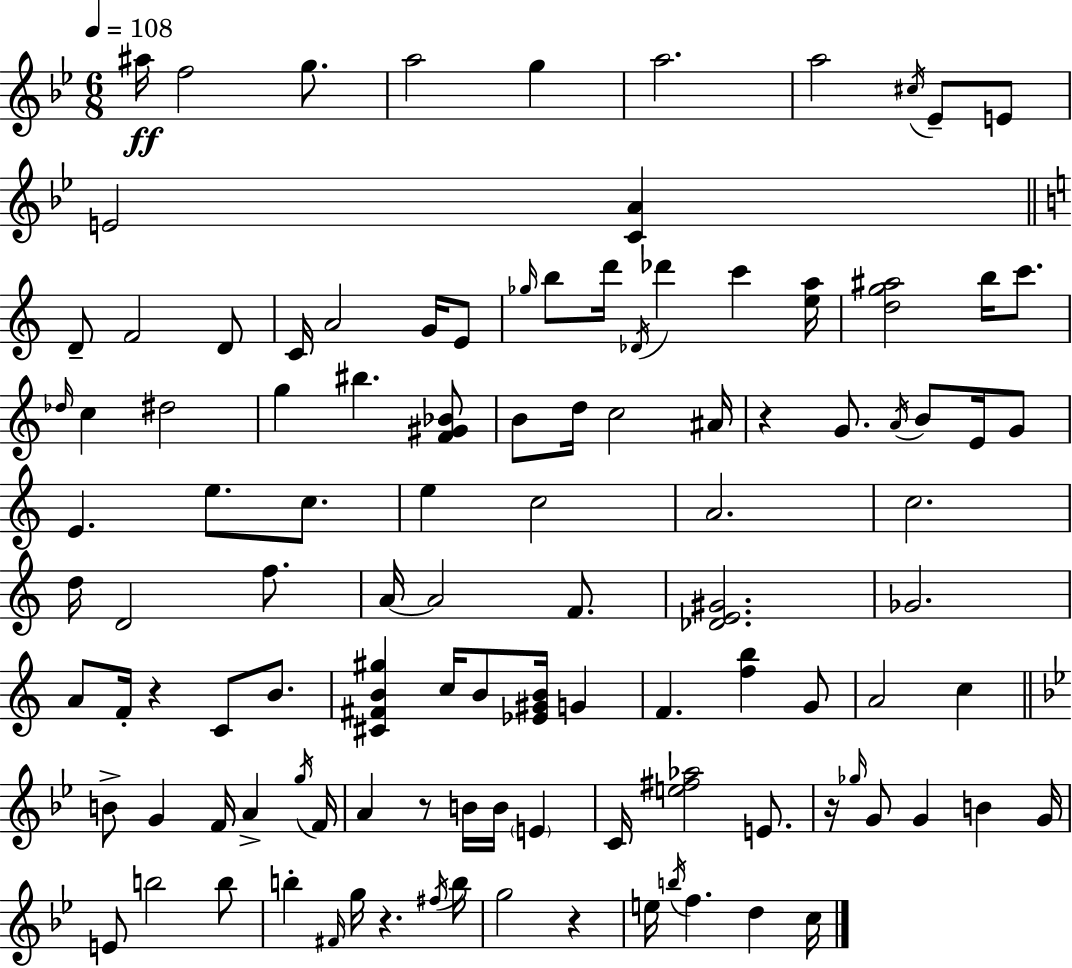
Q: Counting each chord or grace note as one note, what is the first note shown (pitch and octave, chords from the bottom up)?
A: A#5